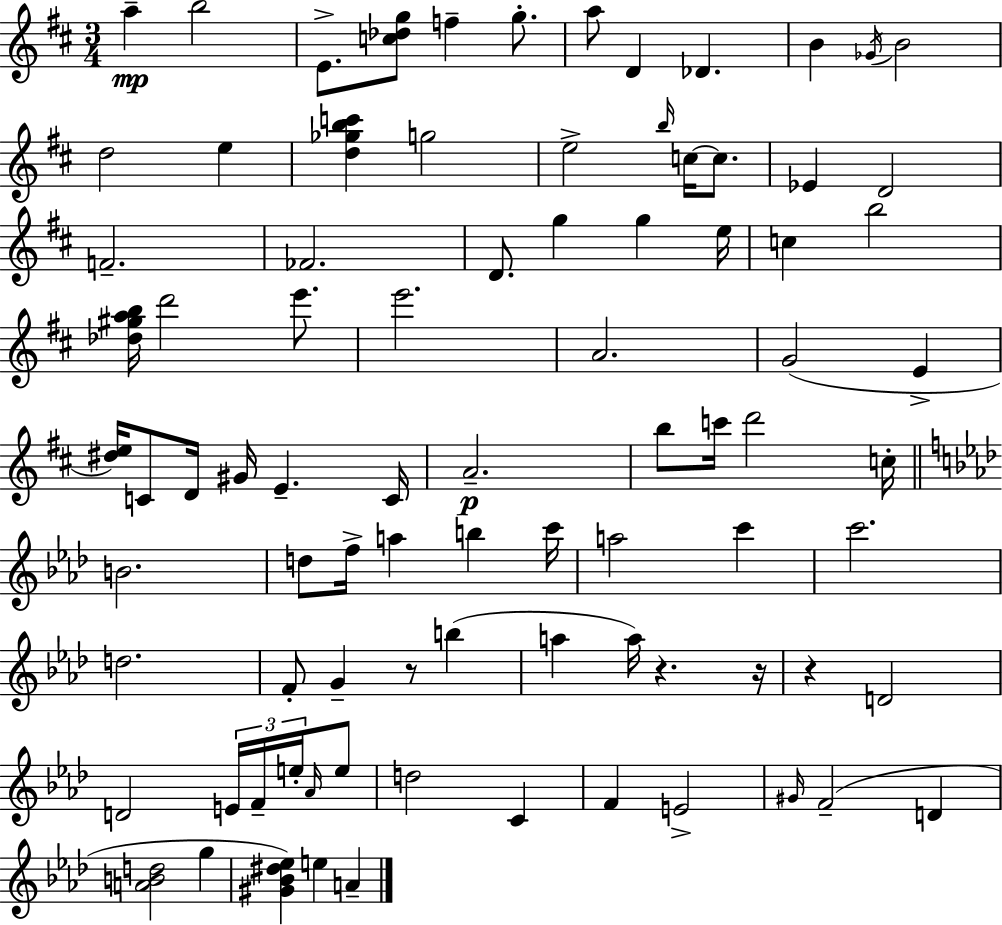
X:1
T:
M:3/4
L:1/8
K:D
!mp!!tenuto!a2 b4 | !accent!E3/2 [=c_dg] !tenuto!=f2 .g3/2 | a D2 _D3 | B2 {/_G/2} B4 |
d4 e2 | [d_gb=c']2 =g4 | !accent!e4 {b/2} =c/2- =c3/2 | _E2 D4 |
!tenuto!=F6 | _F6 | D3/2 g2 g2 e/2 | =c2 b4 |
[_d^gab]/2 =d'4 e'3/2 | e'6 | A6 | (G4 !accent!E2 |
[^de]/2) =C =D/2 ^G/2 !tenuto!E3 =C/2 | !p!!tenuto!A6 | b =c'/2 d'4 .=c/2 ||
K:Fm
=B6 | =d !accent!f/2 =a2 =b2 c'/2 | =a4 c'2 | c'6 |
=d6 | .F !tenuto!G2 z (=b2 | =a2 =a/2) z3 z/2 | z2 =D4 |
=D4 (3=E/2 !tenuto!F/2 .=e/2 {A/2} =e | =d4 C2 | F2 !accent!=E4 | {^G/2} (!tenuto!F4 =D2 |
[=A=B=d]4 g2 | [^GB^de]2) =e2 !tenuto!=A2 |]